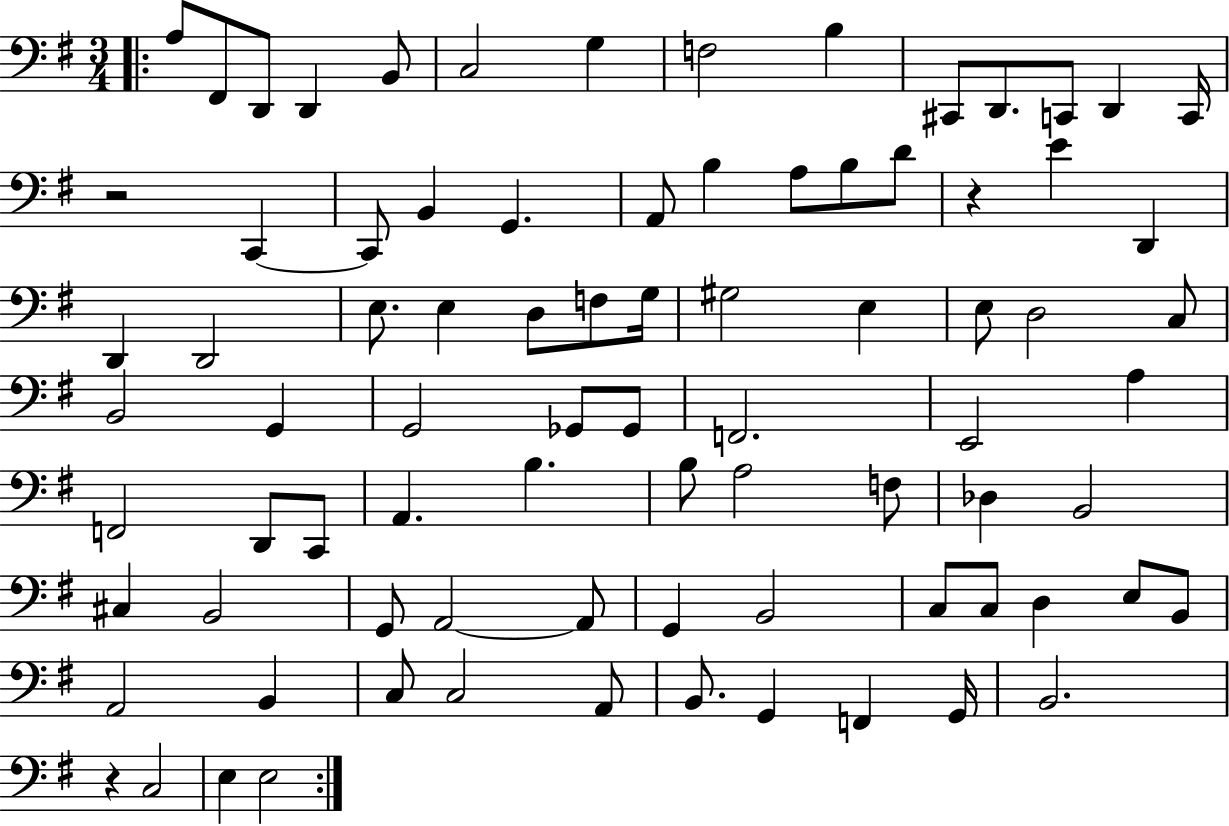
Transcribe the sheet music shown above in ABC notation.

X:1
T:
M:3/4
L:1/8
K:G clef=bass
|: A, F,, D,, D,,2 B,, | C,4 G,2 | =F,4 B,2 | ^C,, D,,3/2 =C,, D,,2 =C,,/2 |
z4 C,,2- | C,, B,,2 G,,3 | A,, B,2 A, B, D | z2 E2 D,,2 |
D,,2 D,,4 | E,3/2 E,2 D, =F, G,/2 | ^G,4 E,2 | E, D,4 C, |
B,,4 G,,2 | G,,4 _G,, _G,, | =F,,6 | E,,4 A,2 |
=F,,4 D,, C,, | A,,3 B,3 | B, A,4 =F, | _D,2 B,,4 |
^C,2 B,,4 | G,, A,,4- A,, | G,,2 B,,4 | C, C, D,2 E, B,, |
A,,4 B,,2 | C, C,4 A,, | B,,3/2 G,,2 =F,,2 G,,/2 | B,,6 |
z2 C,4 | E,2 E,4 :|